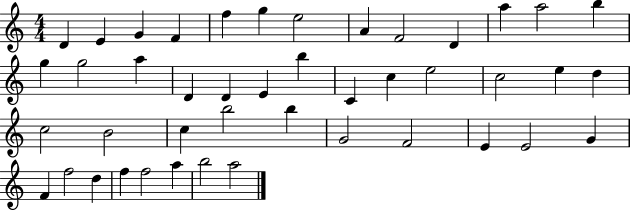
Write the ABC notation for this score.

X:1
T:
M:4/4
L:1/8
K:C
D2 E2 G2 F2 | f2 g2 e4 | A2 F4 D2 | a2 a4 b2 |
g2 g4 a2 | D2 D2 E2 b2 | C2 c2 e4 | c4 e2 d2 |
c4 B4 | c2 b4 b2 | G4 F4 | E2 E4 G2 |
F2 f4 d2 | f2 f4 a2 | b4 a4 |]